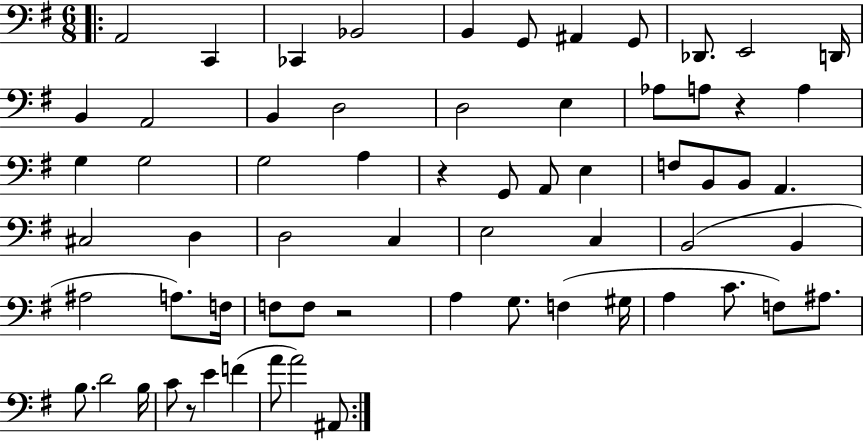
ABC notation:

X:1
T:
M:6/8
L:1/8
K:G clef=bass
|: A,,4 C,,2 | _C,,2 _B,,4 | B,,2 G,, ^A,,2 G,, | _D,,3/2 E,,4 =D,,/2 |
B,,2 A,,4 | B,,2 D,4 | D,4 E,2 | _A, =A, z2 =A,2 |
G,2 G,4 | G,4 A,2 | z2 G,, A,, E,2 | =F, B,, B,, A,,3 |
^C,4 D,2 | D,4 C,2 | E,4 C,2 | (B,,4 B,,2 |
^A,4 =A,3/2) =F,/2 | =F, =F, z4 | A,2 G,3/2 (=F,2 ^G,/2 | A,2 C3/2 =F,) ^A,3/2 |
B,3/2 D4 B,/2 | C z E2 (=F2 | A A4) ^A,, :|